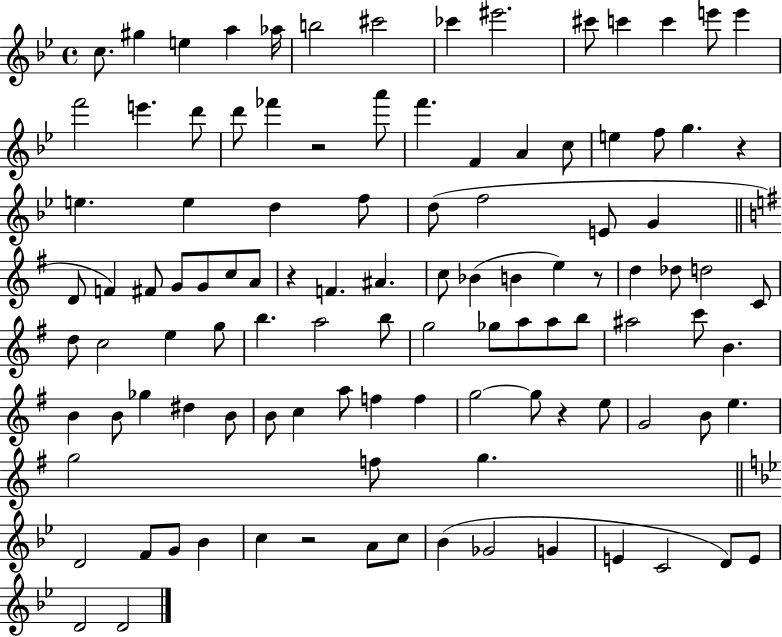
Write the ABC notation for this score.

X:1
T:
M:C
L:1/8
K:Bb
c3/2 ^g2 =e2 a2 _a/2 | =b4 ^c'4 | _c'2 ^e'6 | ^c' =c'2 =c'2 =e' =e'2 |
f'4 =e'3 d' | d' _f'2 z4 a' | f'3 F2 A2 c | =e2 f g3 z2 |
=e3 =e2 d2 f | (d f4 =E G2 ||
K:G
D =F2) ^F G G c A | z2 =F3 ^A3 | c (_B2 =B2 e2) z | d2 _d =d4 C |
d c4 e2 g | b3 a4 b | g4 _g a a b | ^a4 c' B3 |
B2 B _g2 ^d2 B | B c2 a =f2 =f2 | g4- g z2 e | G4 B e3 |
g4 =f g3 ||
K:Gm
D4 F G B2 | c2 z4 A c | (B2 _G4 =G2 | =E2 C4 D) =E |
D4 D4 |]